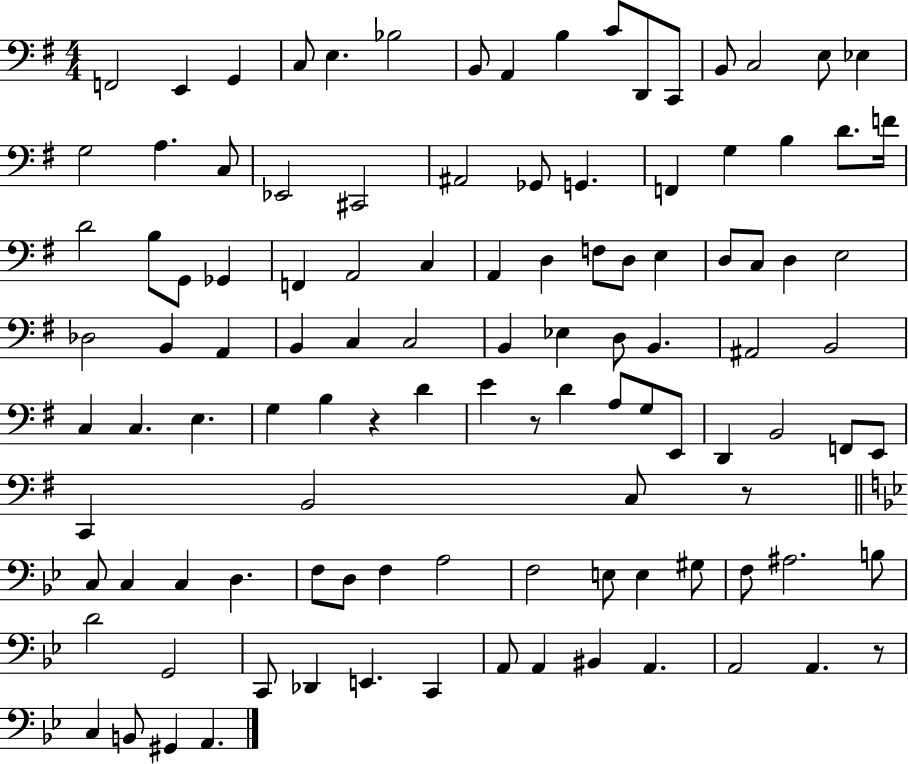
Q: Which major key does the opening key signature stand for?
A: G major